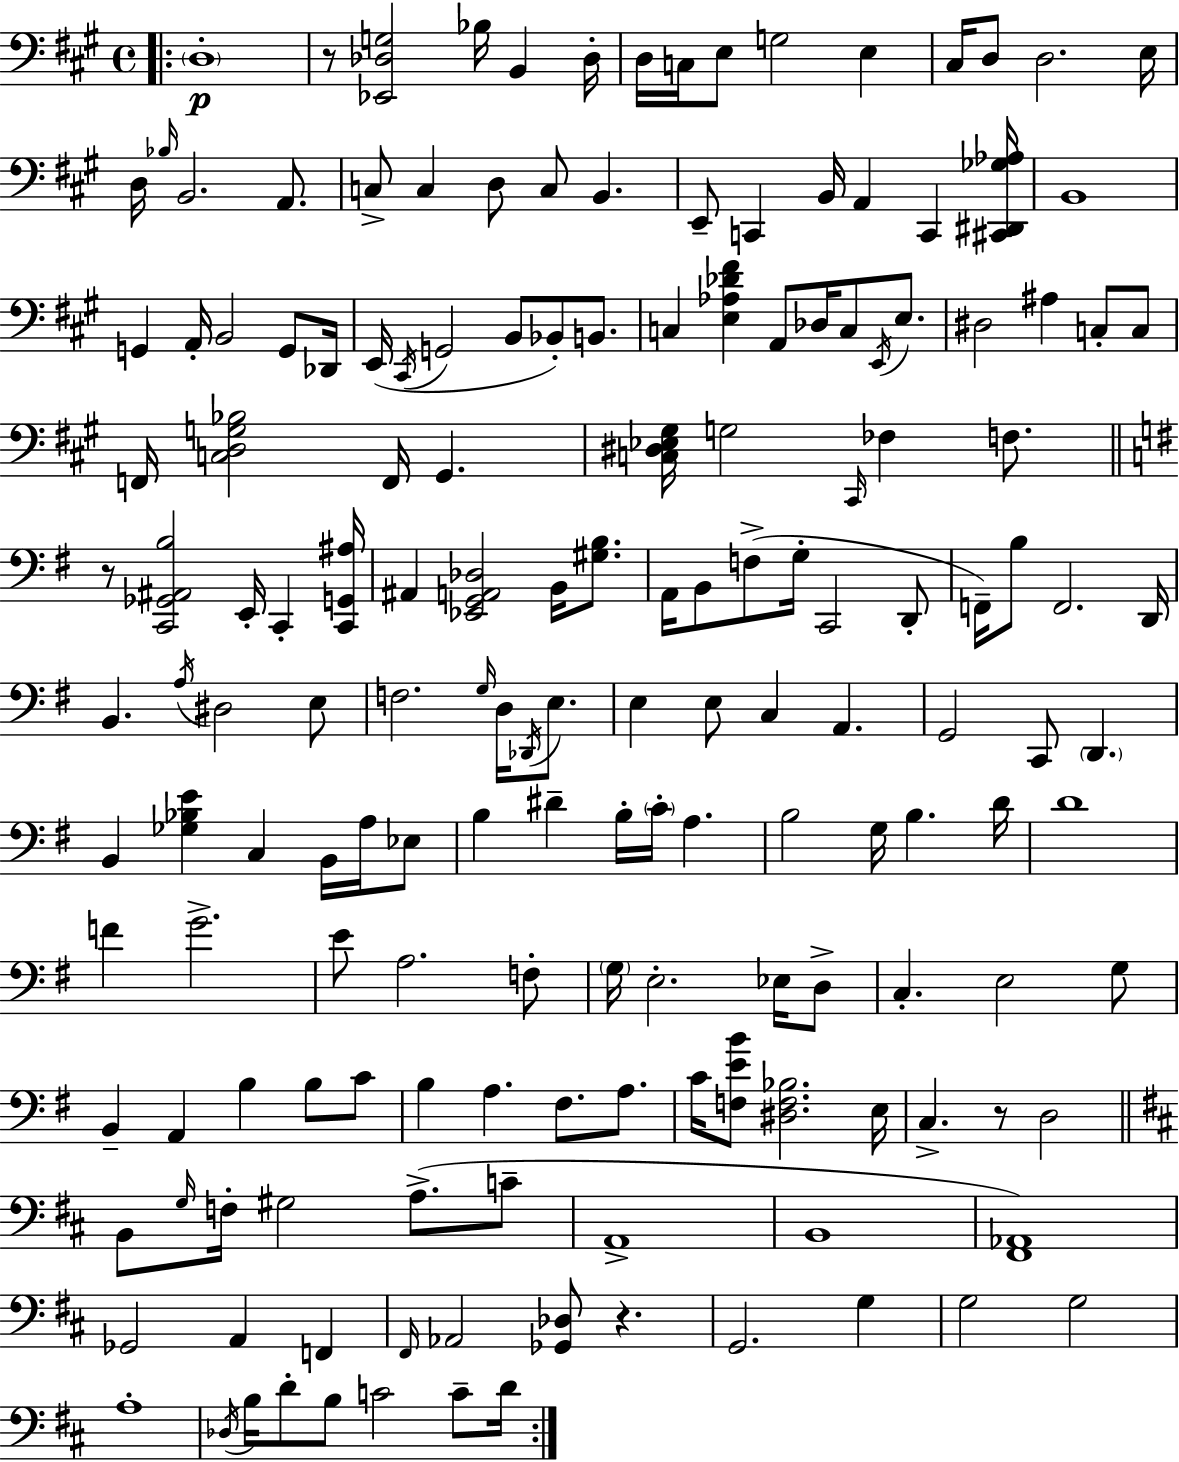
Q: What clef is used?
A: bass